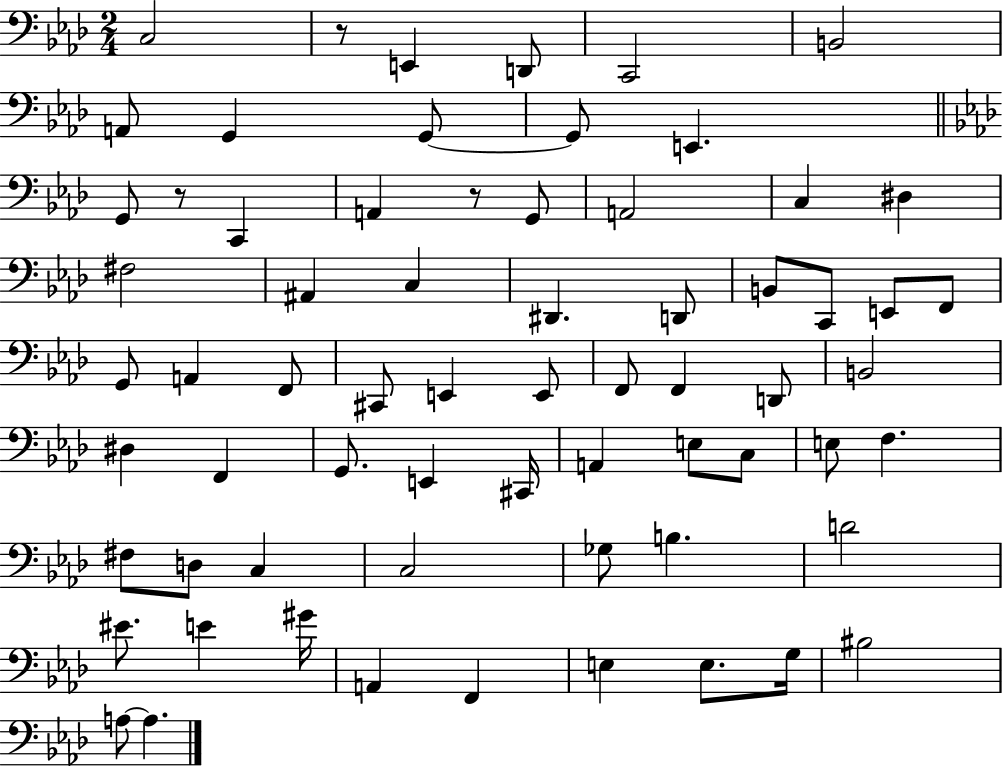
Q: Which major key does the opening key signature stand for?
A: Ab major